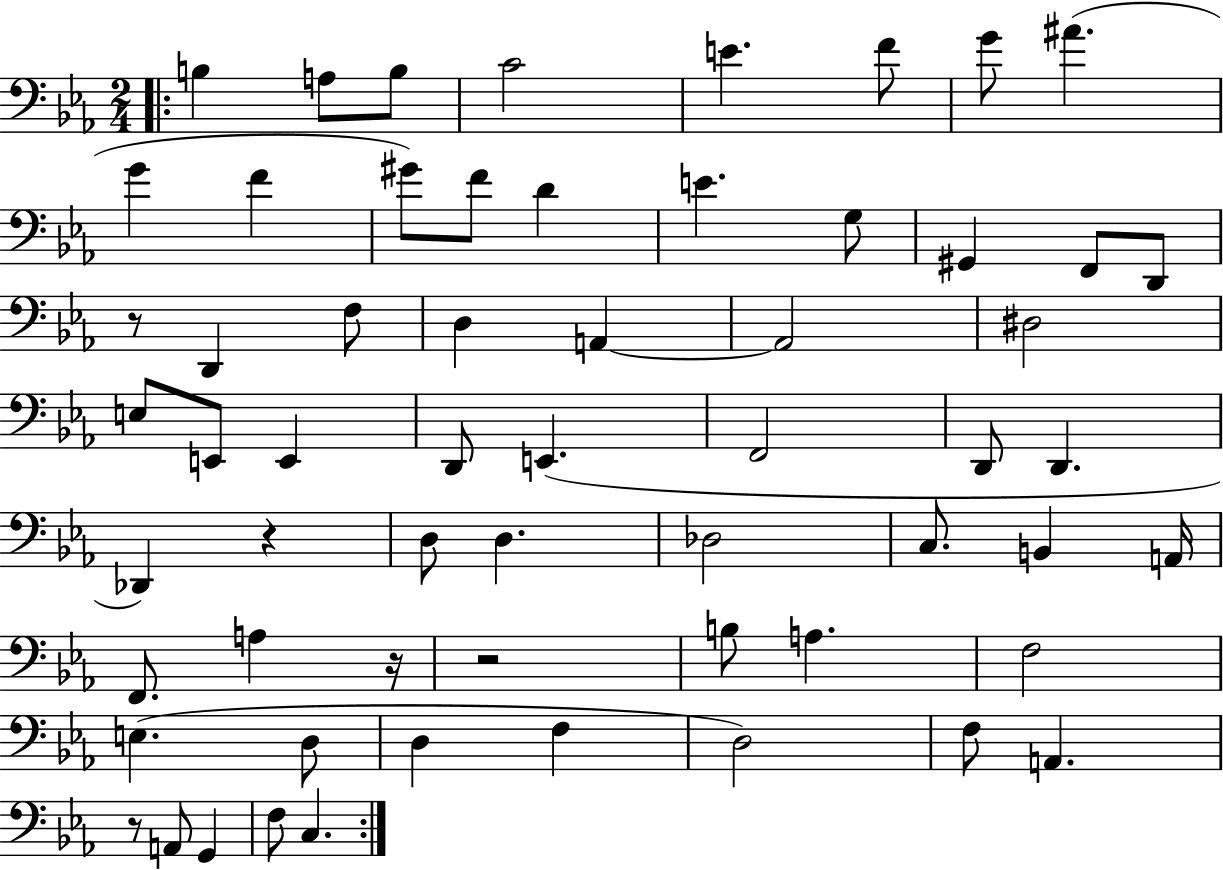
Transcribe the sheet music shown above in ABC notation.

X:1
T:
M:2/4
L:1/8
K:Eb clef=bass
|: =B,2 =A, =B, | C4 | =E3 F | G (^A3 |
G2 F2 | ^G) F D2 | =E3 G, | ^G,,2 F,, D,, |
z D,,2 F, | D,2 =A,,2- | =A,,4 | ^D,4 |
=E, =E,, =E,,2 | D,, (=E,,3 | F,,4 | D,, D,,3 |
_D,,2) z2 | D, D,3 | _D,4 | C,3/2 =B,,2 =A,,/2 |
F,,3/2 =A,2 z/2 | z4 | =B, =A,3 | F,4 |
(=E,3 D, | D,2 F,2 | D,4) | F, =A,,3 |
z =A,, G,,2 | F, C,3 :|